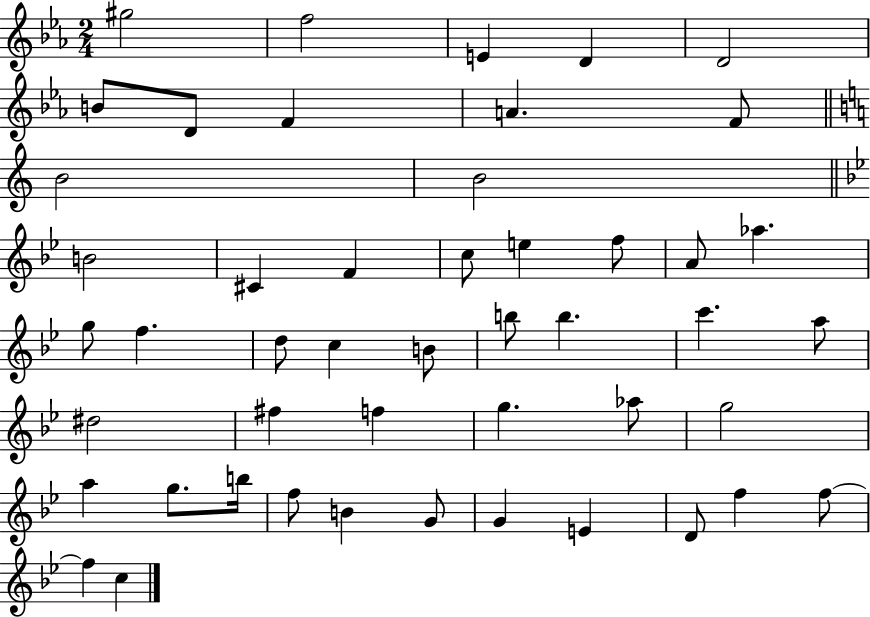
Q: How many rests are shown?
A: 0